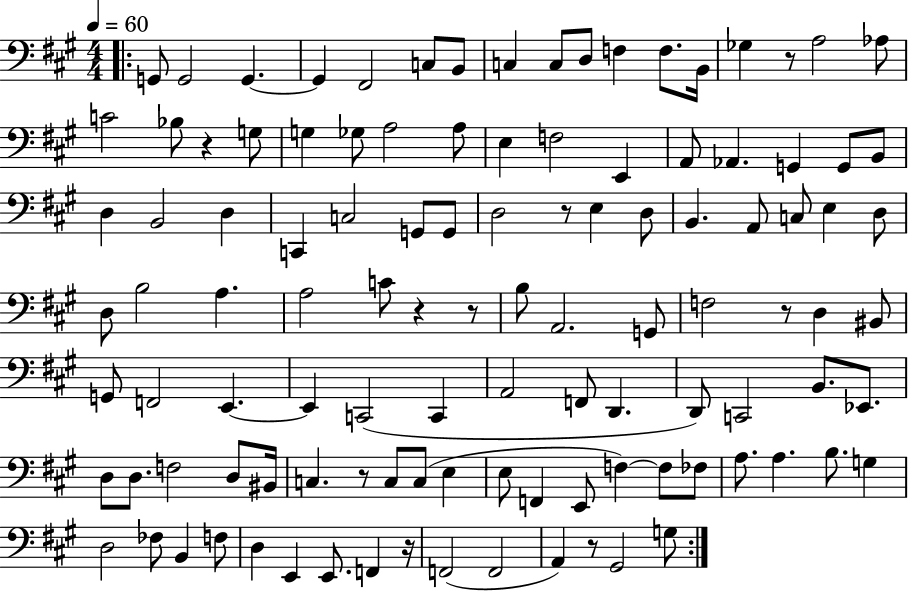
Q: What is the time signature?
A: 4/4